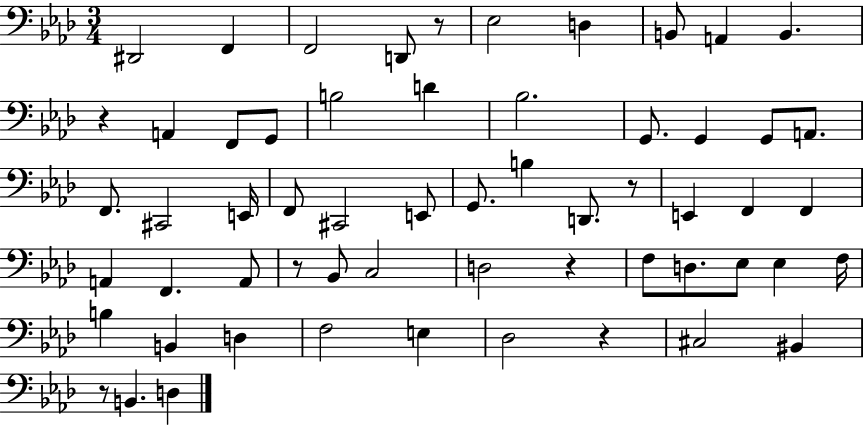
D#2/h F2/q F2/h D2/e R/e Eb3/h D3/q B2/e A2/q B2/q. R/q A2/q F2/e G2/e B3/h D4/q Bb3/h. G2/e. G2/q G2/e A2/e. F2/e. C#2/h E2/s F2/e C#2/h E2/e G2/e. B3/q D2/e. R/e E2/q F2/q F2/q A2/q F2/q. A2/e R/e Bb2/e C3/h D3/h R/q F3/e D3/e. Eb3/e Eb3/q F3/s B3/q B2/q D3/q F3/h E3/q Db3/h R/q C#3/h B#2/q R/e B2/q. D3/q